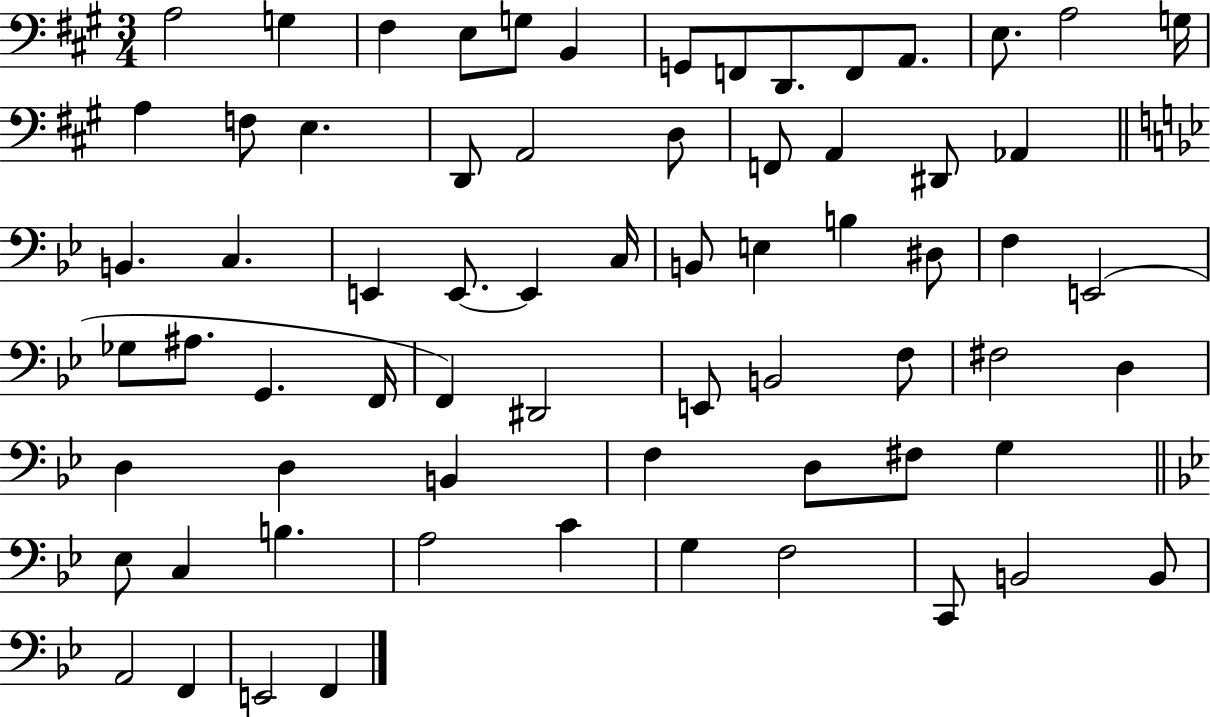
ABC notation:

X:1
T:
M:3/4
L:1/8
K:A clef=bass
A,4 =G,2 | F,2 E, =G, B,,2 | =G,, =F,, D,,3/2 =F,, A,,3/2 | E,3/2 A,4 =G,/2 |
A,2 =F, E,3 | D,, A,,4 D, | =F,, A,,2 ^D,, _A,,2 ||
K:Bb clef=bass
=B,,3 C,3 | =E,,2 =E,,3/2- =E,,2 C,/2 | =B,, =E,2 =B,2 ^D, | F,2 (=E,,4 |
_G, ^A,3/2 =G,,3 F,,/2 | F,,2) ^D,,4 | =E,, =B,,4 F, | ^F,4 D,2 |
D,2 D,2 =B,,2 | F,2 D, ^F, G,2 ||
K:Bb clef=bass
E, C,2 =B,3 | A,4 C2 | G,2 F,4 | C,, =B,,4 =B,, |
A,,4 F,,2 | =E,,4 F,,2 |]